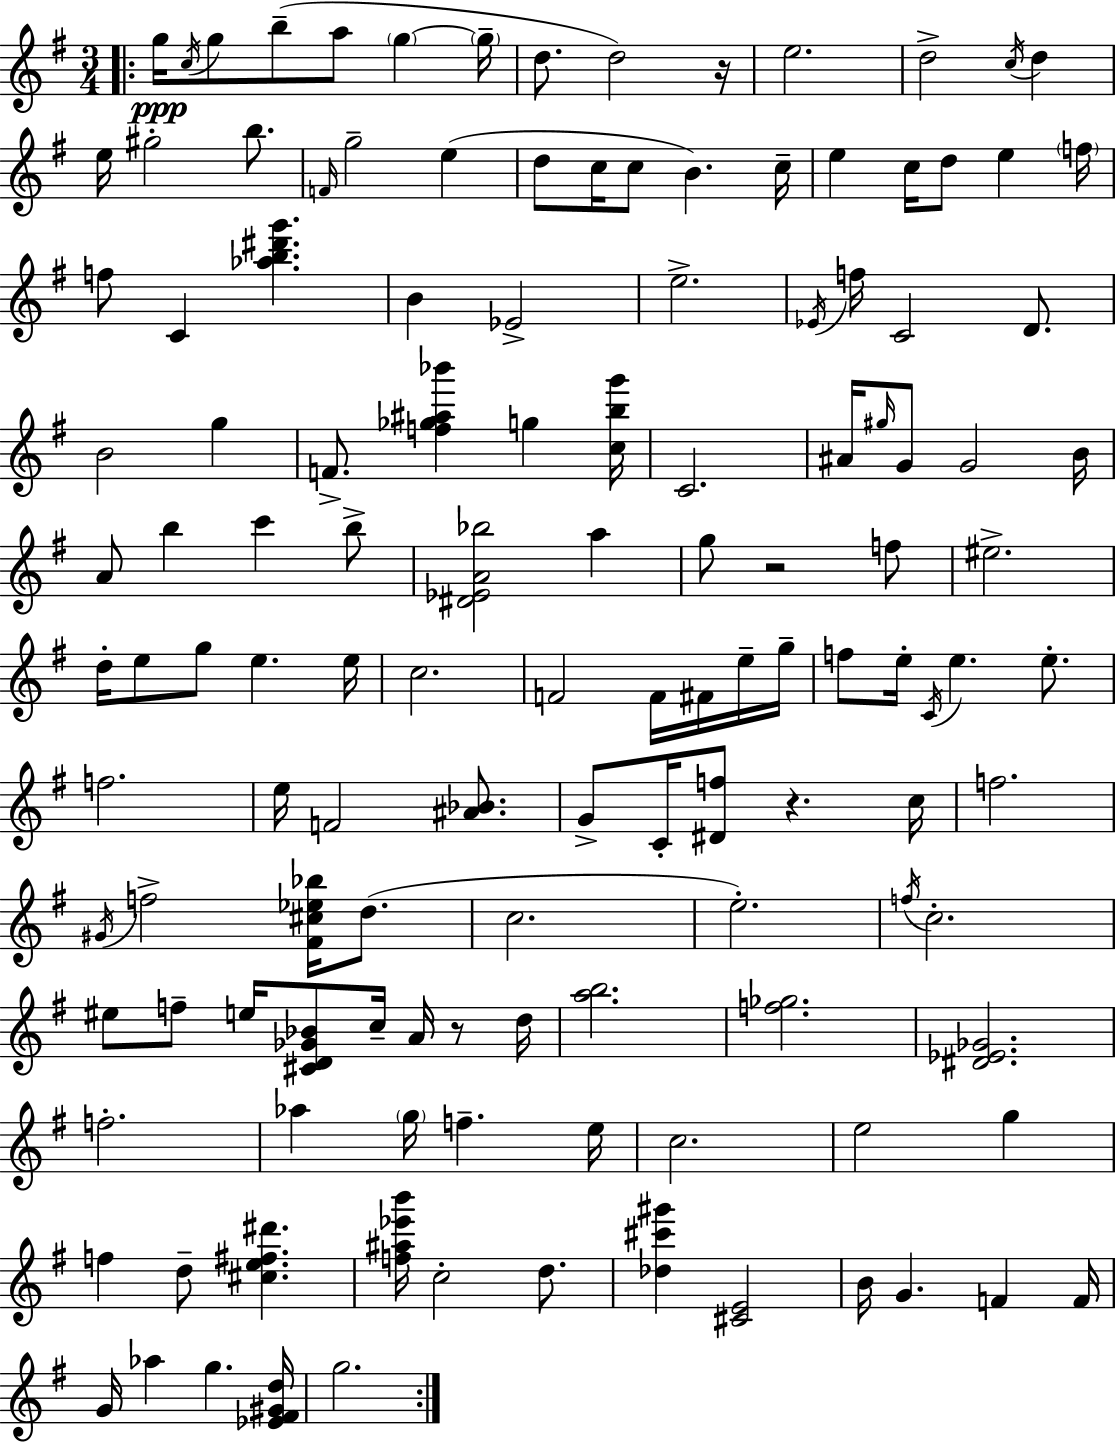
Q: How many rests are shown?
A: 4